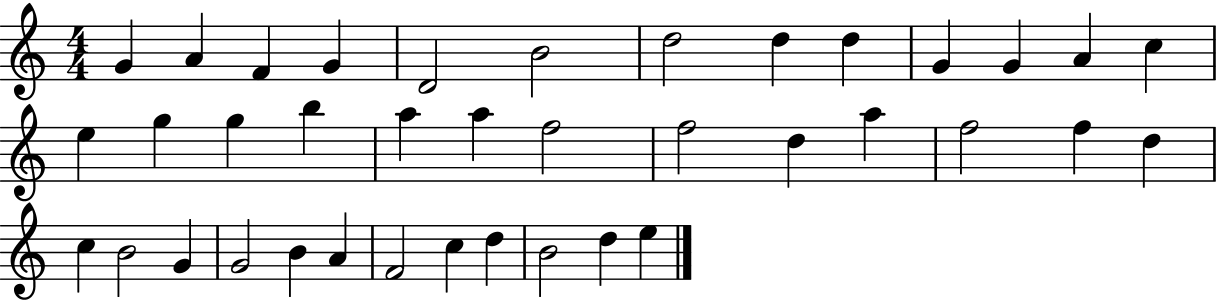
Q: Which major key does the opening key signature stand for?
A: C major